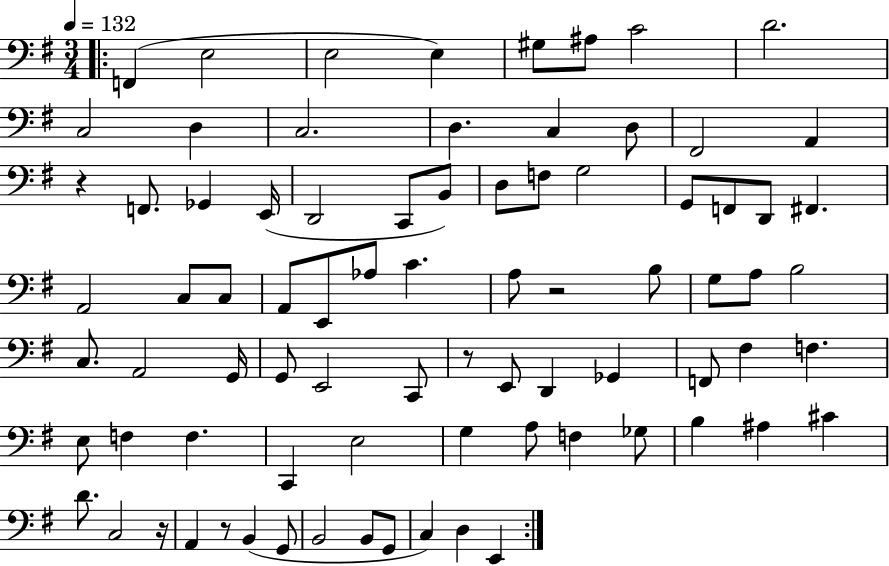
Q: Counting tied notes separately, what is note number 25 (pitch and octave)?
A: G3